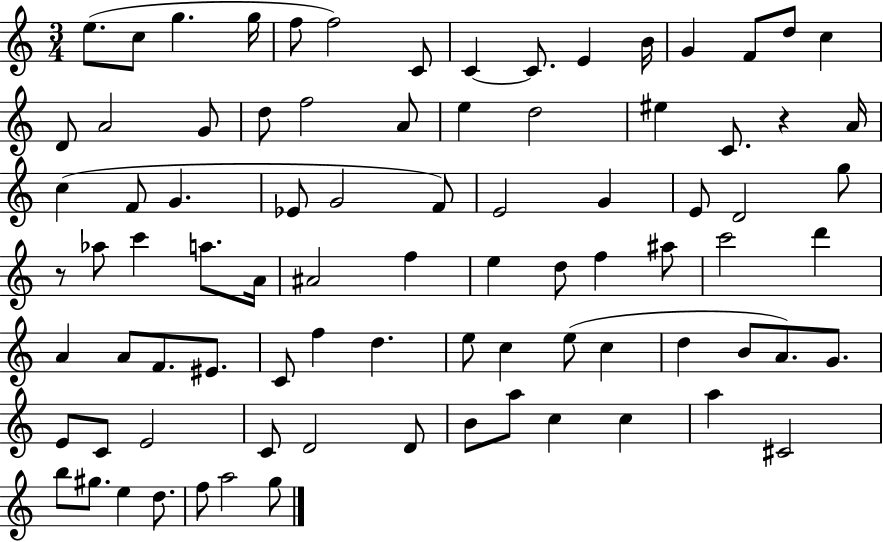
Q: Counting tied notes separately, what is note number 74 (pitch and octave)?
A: C5